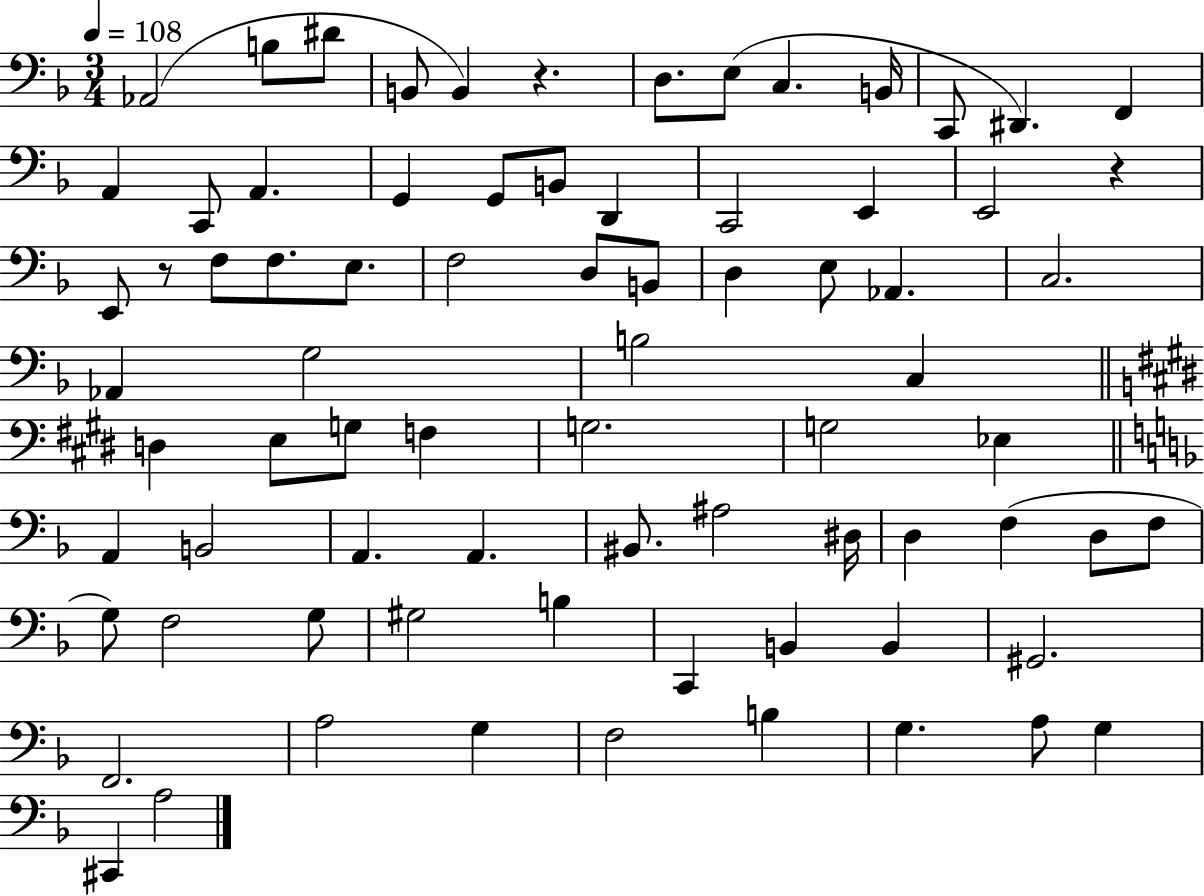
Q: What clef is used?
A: bass